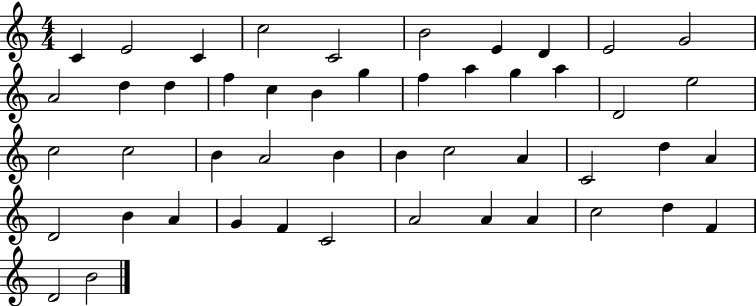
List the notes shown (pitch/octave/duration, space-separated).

C4/q E4/h C4/q C5/h C4/h B4/h E4/q D4/q E4/h G4/h A4/h D5/q D5/q F5/q C5/q B4/q G5/q F5/q A5/q G5/q A5/q D4/h E5/h C5/h C5/h B4/q A4/h B4/q B4/q C5/h A4/q C4/h D5/q A4/q D4/h B4/q A4/q G4/q F4/q C4/h A4/h A4/q A4/q C5/h D5/q F4/q D4/h B4/h